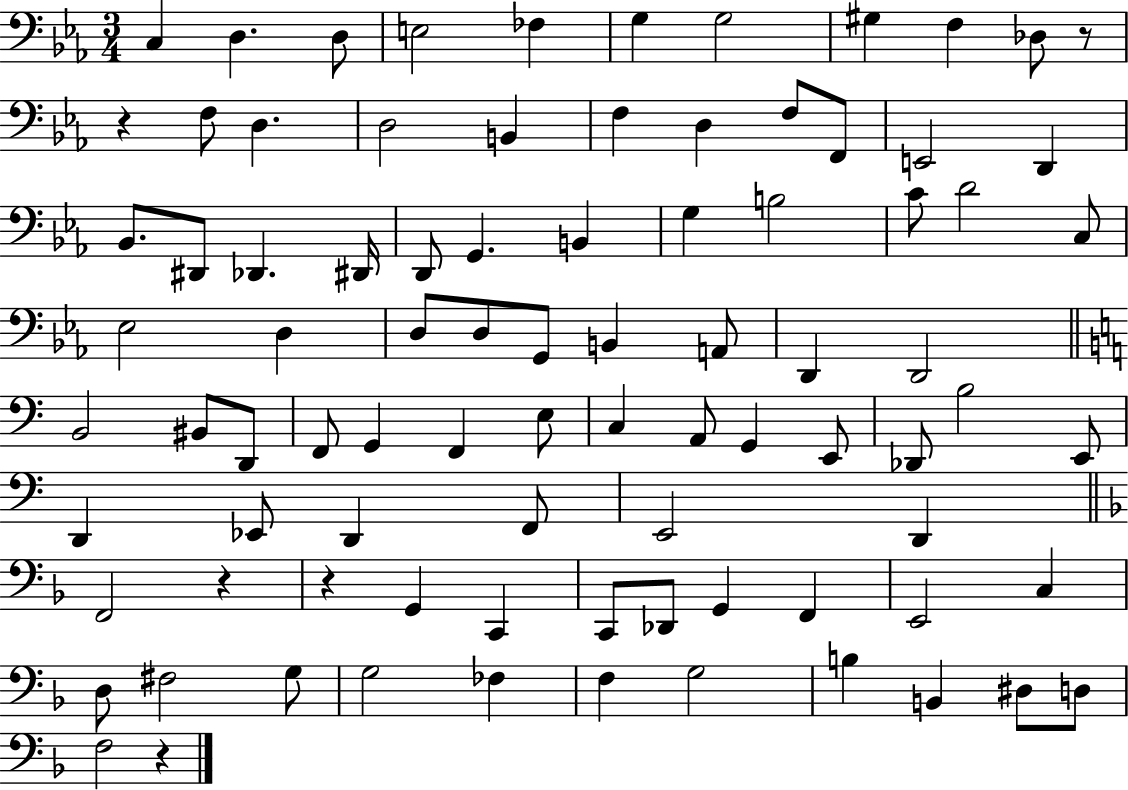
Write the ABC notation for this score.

X:1
T:
M:3/4
L:1/8
K:Eb clef=bass
C,2 D,3 D, | =E,4 _F,2 | G,2 G,4 | ^G,2 F,2 _D, z |
z2 F, D,3 | D,4 =B,,2 | F,2 D,2 F, F,, | =E,,4 D,,2 |
B,,3/2 ^D,, _D,,3 ^D,,/2 | D,, G,,3 =B,,2 | G,2 =B,4 | C D4 C, |
E,4 D,2 | D, D, G,, =B,,2 =A,, | D,,2 D,,4 ||
K:C clef=bass
B,,4 ^B,, D,, | F,, G,,2 F,,2 E, | C,2 A,, G,,2 E,, | _D,, B,4 E,, |
D,,2 _E,, D,,2 F,, | E,,4 D,,2 ||
K:F clef=bass
F,,4 z2 | z2 G,,2 C,,2 | C,, _D,, G,,2 F,,2 | E,,4 C,2 |
D, ^F,4 G, | G,4 _F,2 | F,2 G,4 | =B,2 =B,,2 ^D, =D, |
F,4 z2 |]